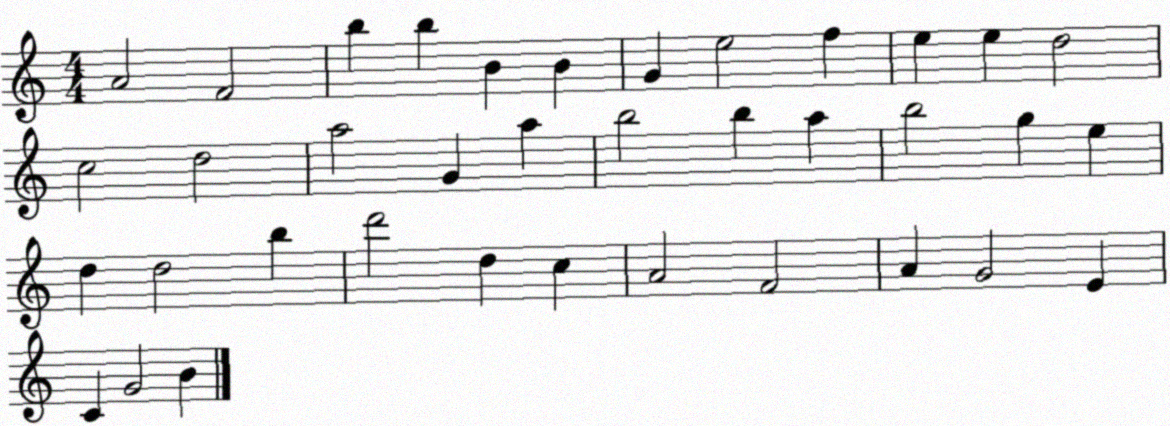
X:1
T:
M:4/4
L:1/8
K:C
A4 F4 | b2 b2 B2 B2 | G2 e4 f2 | e2 e2 d4 |
c4 d4 | a4 G2 a2 | b4 b2 a2 | b4 g2 e2 |
d2 d4 b2 | d'4 d2 c2 | A4 F4 | A2 G4 E2 |
C2 G4 B2 |]